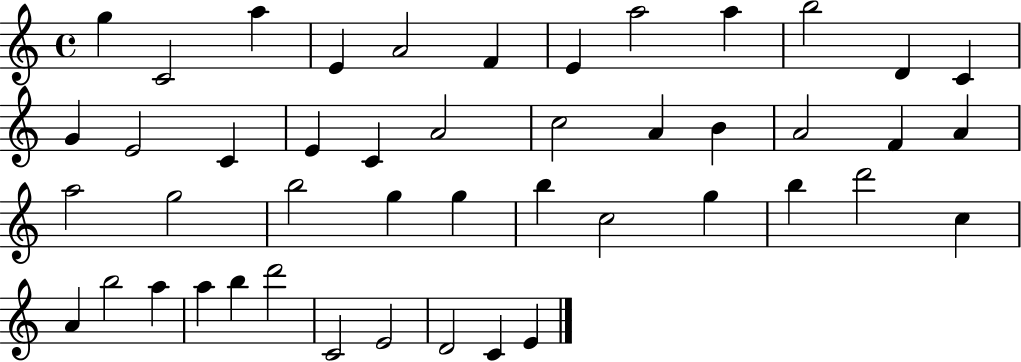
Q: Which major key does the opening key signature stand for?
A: C major